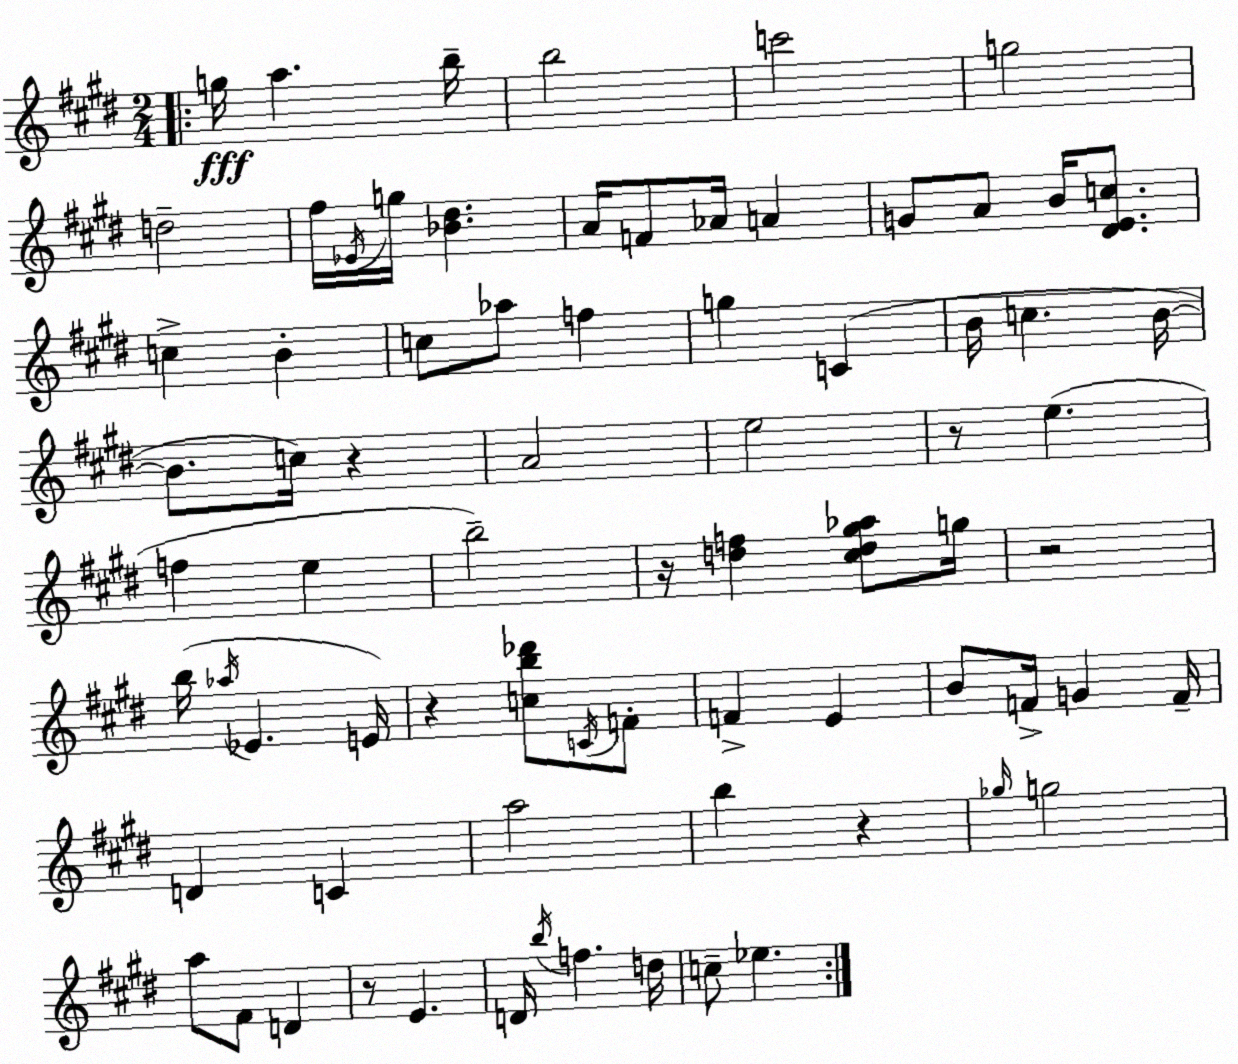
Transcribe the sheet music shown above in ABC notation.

X:1
T:
M:2/4
L:1/8
K:E
|: !fff!=g/2 a3 !tenuto!b/2 | b4 | =c'4 | =g4 |
!tenuto!=d4 | f/2 {/_E/2} =g/2 [_Bd]3 | A/2 =F _A/2 =A2 | =G A B/2 [DE=c]3/2 |
!accent!=c2 .B2 | =c _a =f2 | =g2 (=C2 | B/2 =c3 B/2- |
B3/2 =c/2) z2 | A4 | e4 | z (e3 |
=f2 e2 | !tenuto!b4) | z/2 [=d=f]2 [c=dg_a] =g/2 | z4 |
(b/2 {/_a/2} _E3 =E/2) | z2 [=cb_d'] {/=C/2} .=F | !accent!=F2 E2 | B !accent!=F/2 =G2 !tenuto!=F/2 |
=D2 =C2 | a4 | b2 z2 | {_g/2} =g4 |
a F =D2 | z E3 | =D/2 {/b/2} =f3 =d/2 | !tenuto!=c _e3 :|